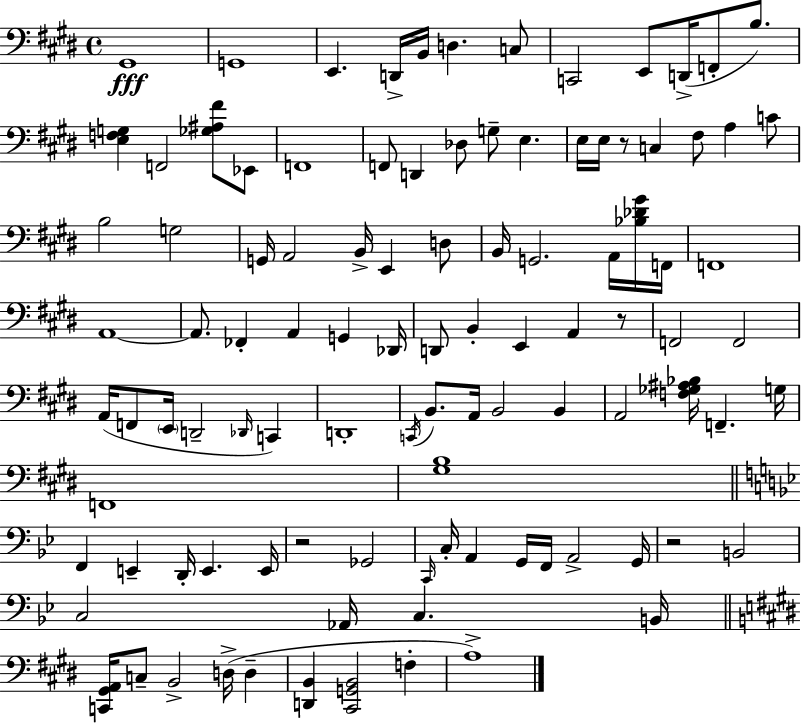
{
  \clef bass
  \time 4/4
  \defaultTimeSignature
  \key e \major
  gis,1\fff | g,1 | e,4. d,16-> b,16 d4. c8 | c,2 e,8 d,16->( f,8-. b8.) | \break <e f g>4 f,2 <ges ais fis'>8 ees,8 | f,1 | f,8 d,4 des8 g8-- e4. | e16 e16 r8 c4 fis8 a4 c'8 | \break b2 g2 | g,16 a,2 b,16-> e,4 d8 | b,16 g,2. a,16 <bes des' gis'>16 f,16 | f,1 | \break a,1~ | a,8. fes,4-. a,4 g,4 des,16 | d,8 b,4-. e,4 a,4 r8 | f,2 f,2 | \break a,16( f,8 \parenthesize e,16 d,2-- \grace { des,16 }) c,4 | d,1-. | \acciaccatura { c,16 } b,8. a,16 b,2 b,4 | a,2 <f ges ais bes>16 f,4.-- g16 | \break f,1 | <gis b>1 | \bar "||" \break \key bes \major f,4 e,4-- d,16-. e,4. e,16 | r2 ges,2 | \grace { c,16 } c16-. a,4 g,16 f,16 a,2-> g,16 | r2 b,2 | \break c2 aes,16 c4. b,16 | \bar "||" \break \key e \major <c, gis, a,>16 c8-- b,2-> d16->( d4-- | <d, b,>4 <cis, g, b,>2 f4-. | a1->) | \bar "|."
}